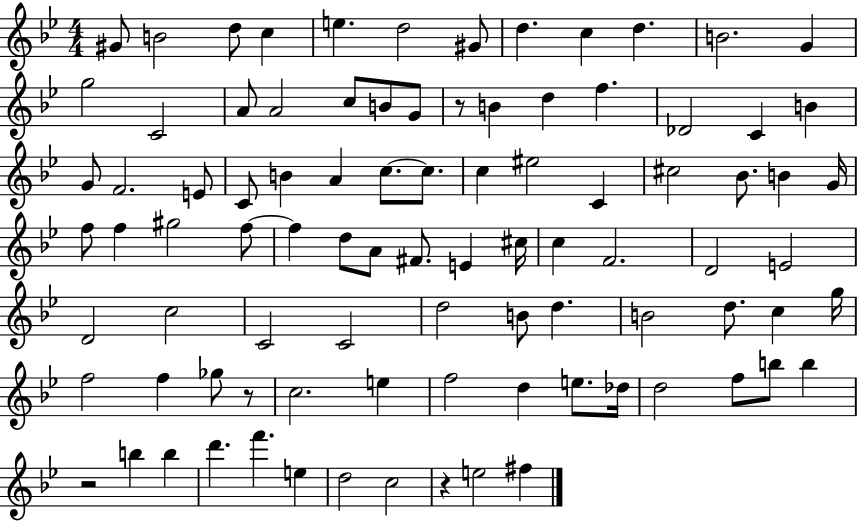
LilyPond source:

{
  \clef treble
  \numericTimeSignature
  \time 4/4
  \key bes \major
  gis'8 b'2 d''8 c''4 | e''4. d''2 gis'8 | d''4. c''4 d''4. | b'2. g'4 | \break g''2 c'2 | a'8 a'2 c''8 b'8 g'8 | r8 b'4 d''4 f''4. | des'2 c'4 b'4 | \break g'8 f'2. e'8 | c'8 b'4 a'4 c''8.~ c''8. | c''4 eis''2 c'4 | cis''2 bes'8. b'4 g'16 | \break f''8 f''4 gis''2 f''8~ | f''4 d''8 a'8 fis'8. e'4 cis''16 | c''4 f'2. | d'2 e'2 | \break d'2 c''2 | c'2 c'2 | d''2 b'8 d''4. | b'2 d''8. c''4 g''16 | \break f''2 f''4 ges''8 r8 | c''2. e''4 | f''2 d''4 e''8. des''16 | d''2 f''8 b''8 b''4 | \break r2 b''4 b''4 | d'''4. f'''4. e''4 | d''2 c''2 | r4 e''2 fis''4 | \break \bar "|."
}